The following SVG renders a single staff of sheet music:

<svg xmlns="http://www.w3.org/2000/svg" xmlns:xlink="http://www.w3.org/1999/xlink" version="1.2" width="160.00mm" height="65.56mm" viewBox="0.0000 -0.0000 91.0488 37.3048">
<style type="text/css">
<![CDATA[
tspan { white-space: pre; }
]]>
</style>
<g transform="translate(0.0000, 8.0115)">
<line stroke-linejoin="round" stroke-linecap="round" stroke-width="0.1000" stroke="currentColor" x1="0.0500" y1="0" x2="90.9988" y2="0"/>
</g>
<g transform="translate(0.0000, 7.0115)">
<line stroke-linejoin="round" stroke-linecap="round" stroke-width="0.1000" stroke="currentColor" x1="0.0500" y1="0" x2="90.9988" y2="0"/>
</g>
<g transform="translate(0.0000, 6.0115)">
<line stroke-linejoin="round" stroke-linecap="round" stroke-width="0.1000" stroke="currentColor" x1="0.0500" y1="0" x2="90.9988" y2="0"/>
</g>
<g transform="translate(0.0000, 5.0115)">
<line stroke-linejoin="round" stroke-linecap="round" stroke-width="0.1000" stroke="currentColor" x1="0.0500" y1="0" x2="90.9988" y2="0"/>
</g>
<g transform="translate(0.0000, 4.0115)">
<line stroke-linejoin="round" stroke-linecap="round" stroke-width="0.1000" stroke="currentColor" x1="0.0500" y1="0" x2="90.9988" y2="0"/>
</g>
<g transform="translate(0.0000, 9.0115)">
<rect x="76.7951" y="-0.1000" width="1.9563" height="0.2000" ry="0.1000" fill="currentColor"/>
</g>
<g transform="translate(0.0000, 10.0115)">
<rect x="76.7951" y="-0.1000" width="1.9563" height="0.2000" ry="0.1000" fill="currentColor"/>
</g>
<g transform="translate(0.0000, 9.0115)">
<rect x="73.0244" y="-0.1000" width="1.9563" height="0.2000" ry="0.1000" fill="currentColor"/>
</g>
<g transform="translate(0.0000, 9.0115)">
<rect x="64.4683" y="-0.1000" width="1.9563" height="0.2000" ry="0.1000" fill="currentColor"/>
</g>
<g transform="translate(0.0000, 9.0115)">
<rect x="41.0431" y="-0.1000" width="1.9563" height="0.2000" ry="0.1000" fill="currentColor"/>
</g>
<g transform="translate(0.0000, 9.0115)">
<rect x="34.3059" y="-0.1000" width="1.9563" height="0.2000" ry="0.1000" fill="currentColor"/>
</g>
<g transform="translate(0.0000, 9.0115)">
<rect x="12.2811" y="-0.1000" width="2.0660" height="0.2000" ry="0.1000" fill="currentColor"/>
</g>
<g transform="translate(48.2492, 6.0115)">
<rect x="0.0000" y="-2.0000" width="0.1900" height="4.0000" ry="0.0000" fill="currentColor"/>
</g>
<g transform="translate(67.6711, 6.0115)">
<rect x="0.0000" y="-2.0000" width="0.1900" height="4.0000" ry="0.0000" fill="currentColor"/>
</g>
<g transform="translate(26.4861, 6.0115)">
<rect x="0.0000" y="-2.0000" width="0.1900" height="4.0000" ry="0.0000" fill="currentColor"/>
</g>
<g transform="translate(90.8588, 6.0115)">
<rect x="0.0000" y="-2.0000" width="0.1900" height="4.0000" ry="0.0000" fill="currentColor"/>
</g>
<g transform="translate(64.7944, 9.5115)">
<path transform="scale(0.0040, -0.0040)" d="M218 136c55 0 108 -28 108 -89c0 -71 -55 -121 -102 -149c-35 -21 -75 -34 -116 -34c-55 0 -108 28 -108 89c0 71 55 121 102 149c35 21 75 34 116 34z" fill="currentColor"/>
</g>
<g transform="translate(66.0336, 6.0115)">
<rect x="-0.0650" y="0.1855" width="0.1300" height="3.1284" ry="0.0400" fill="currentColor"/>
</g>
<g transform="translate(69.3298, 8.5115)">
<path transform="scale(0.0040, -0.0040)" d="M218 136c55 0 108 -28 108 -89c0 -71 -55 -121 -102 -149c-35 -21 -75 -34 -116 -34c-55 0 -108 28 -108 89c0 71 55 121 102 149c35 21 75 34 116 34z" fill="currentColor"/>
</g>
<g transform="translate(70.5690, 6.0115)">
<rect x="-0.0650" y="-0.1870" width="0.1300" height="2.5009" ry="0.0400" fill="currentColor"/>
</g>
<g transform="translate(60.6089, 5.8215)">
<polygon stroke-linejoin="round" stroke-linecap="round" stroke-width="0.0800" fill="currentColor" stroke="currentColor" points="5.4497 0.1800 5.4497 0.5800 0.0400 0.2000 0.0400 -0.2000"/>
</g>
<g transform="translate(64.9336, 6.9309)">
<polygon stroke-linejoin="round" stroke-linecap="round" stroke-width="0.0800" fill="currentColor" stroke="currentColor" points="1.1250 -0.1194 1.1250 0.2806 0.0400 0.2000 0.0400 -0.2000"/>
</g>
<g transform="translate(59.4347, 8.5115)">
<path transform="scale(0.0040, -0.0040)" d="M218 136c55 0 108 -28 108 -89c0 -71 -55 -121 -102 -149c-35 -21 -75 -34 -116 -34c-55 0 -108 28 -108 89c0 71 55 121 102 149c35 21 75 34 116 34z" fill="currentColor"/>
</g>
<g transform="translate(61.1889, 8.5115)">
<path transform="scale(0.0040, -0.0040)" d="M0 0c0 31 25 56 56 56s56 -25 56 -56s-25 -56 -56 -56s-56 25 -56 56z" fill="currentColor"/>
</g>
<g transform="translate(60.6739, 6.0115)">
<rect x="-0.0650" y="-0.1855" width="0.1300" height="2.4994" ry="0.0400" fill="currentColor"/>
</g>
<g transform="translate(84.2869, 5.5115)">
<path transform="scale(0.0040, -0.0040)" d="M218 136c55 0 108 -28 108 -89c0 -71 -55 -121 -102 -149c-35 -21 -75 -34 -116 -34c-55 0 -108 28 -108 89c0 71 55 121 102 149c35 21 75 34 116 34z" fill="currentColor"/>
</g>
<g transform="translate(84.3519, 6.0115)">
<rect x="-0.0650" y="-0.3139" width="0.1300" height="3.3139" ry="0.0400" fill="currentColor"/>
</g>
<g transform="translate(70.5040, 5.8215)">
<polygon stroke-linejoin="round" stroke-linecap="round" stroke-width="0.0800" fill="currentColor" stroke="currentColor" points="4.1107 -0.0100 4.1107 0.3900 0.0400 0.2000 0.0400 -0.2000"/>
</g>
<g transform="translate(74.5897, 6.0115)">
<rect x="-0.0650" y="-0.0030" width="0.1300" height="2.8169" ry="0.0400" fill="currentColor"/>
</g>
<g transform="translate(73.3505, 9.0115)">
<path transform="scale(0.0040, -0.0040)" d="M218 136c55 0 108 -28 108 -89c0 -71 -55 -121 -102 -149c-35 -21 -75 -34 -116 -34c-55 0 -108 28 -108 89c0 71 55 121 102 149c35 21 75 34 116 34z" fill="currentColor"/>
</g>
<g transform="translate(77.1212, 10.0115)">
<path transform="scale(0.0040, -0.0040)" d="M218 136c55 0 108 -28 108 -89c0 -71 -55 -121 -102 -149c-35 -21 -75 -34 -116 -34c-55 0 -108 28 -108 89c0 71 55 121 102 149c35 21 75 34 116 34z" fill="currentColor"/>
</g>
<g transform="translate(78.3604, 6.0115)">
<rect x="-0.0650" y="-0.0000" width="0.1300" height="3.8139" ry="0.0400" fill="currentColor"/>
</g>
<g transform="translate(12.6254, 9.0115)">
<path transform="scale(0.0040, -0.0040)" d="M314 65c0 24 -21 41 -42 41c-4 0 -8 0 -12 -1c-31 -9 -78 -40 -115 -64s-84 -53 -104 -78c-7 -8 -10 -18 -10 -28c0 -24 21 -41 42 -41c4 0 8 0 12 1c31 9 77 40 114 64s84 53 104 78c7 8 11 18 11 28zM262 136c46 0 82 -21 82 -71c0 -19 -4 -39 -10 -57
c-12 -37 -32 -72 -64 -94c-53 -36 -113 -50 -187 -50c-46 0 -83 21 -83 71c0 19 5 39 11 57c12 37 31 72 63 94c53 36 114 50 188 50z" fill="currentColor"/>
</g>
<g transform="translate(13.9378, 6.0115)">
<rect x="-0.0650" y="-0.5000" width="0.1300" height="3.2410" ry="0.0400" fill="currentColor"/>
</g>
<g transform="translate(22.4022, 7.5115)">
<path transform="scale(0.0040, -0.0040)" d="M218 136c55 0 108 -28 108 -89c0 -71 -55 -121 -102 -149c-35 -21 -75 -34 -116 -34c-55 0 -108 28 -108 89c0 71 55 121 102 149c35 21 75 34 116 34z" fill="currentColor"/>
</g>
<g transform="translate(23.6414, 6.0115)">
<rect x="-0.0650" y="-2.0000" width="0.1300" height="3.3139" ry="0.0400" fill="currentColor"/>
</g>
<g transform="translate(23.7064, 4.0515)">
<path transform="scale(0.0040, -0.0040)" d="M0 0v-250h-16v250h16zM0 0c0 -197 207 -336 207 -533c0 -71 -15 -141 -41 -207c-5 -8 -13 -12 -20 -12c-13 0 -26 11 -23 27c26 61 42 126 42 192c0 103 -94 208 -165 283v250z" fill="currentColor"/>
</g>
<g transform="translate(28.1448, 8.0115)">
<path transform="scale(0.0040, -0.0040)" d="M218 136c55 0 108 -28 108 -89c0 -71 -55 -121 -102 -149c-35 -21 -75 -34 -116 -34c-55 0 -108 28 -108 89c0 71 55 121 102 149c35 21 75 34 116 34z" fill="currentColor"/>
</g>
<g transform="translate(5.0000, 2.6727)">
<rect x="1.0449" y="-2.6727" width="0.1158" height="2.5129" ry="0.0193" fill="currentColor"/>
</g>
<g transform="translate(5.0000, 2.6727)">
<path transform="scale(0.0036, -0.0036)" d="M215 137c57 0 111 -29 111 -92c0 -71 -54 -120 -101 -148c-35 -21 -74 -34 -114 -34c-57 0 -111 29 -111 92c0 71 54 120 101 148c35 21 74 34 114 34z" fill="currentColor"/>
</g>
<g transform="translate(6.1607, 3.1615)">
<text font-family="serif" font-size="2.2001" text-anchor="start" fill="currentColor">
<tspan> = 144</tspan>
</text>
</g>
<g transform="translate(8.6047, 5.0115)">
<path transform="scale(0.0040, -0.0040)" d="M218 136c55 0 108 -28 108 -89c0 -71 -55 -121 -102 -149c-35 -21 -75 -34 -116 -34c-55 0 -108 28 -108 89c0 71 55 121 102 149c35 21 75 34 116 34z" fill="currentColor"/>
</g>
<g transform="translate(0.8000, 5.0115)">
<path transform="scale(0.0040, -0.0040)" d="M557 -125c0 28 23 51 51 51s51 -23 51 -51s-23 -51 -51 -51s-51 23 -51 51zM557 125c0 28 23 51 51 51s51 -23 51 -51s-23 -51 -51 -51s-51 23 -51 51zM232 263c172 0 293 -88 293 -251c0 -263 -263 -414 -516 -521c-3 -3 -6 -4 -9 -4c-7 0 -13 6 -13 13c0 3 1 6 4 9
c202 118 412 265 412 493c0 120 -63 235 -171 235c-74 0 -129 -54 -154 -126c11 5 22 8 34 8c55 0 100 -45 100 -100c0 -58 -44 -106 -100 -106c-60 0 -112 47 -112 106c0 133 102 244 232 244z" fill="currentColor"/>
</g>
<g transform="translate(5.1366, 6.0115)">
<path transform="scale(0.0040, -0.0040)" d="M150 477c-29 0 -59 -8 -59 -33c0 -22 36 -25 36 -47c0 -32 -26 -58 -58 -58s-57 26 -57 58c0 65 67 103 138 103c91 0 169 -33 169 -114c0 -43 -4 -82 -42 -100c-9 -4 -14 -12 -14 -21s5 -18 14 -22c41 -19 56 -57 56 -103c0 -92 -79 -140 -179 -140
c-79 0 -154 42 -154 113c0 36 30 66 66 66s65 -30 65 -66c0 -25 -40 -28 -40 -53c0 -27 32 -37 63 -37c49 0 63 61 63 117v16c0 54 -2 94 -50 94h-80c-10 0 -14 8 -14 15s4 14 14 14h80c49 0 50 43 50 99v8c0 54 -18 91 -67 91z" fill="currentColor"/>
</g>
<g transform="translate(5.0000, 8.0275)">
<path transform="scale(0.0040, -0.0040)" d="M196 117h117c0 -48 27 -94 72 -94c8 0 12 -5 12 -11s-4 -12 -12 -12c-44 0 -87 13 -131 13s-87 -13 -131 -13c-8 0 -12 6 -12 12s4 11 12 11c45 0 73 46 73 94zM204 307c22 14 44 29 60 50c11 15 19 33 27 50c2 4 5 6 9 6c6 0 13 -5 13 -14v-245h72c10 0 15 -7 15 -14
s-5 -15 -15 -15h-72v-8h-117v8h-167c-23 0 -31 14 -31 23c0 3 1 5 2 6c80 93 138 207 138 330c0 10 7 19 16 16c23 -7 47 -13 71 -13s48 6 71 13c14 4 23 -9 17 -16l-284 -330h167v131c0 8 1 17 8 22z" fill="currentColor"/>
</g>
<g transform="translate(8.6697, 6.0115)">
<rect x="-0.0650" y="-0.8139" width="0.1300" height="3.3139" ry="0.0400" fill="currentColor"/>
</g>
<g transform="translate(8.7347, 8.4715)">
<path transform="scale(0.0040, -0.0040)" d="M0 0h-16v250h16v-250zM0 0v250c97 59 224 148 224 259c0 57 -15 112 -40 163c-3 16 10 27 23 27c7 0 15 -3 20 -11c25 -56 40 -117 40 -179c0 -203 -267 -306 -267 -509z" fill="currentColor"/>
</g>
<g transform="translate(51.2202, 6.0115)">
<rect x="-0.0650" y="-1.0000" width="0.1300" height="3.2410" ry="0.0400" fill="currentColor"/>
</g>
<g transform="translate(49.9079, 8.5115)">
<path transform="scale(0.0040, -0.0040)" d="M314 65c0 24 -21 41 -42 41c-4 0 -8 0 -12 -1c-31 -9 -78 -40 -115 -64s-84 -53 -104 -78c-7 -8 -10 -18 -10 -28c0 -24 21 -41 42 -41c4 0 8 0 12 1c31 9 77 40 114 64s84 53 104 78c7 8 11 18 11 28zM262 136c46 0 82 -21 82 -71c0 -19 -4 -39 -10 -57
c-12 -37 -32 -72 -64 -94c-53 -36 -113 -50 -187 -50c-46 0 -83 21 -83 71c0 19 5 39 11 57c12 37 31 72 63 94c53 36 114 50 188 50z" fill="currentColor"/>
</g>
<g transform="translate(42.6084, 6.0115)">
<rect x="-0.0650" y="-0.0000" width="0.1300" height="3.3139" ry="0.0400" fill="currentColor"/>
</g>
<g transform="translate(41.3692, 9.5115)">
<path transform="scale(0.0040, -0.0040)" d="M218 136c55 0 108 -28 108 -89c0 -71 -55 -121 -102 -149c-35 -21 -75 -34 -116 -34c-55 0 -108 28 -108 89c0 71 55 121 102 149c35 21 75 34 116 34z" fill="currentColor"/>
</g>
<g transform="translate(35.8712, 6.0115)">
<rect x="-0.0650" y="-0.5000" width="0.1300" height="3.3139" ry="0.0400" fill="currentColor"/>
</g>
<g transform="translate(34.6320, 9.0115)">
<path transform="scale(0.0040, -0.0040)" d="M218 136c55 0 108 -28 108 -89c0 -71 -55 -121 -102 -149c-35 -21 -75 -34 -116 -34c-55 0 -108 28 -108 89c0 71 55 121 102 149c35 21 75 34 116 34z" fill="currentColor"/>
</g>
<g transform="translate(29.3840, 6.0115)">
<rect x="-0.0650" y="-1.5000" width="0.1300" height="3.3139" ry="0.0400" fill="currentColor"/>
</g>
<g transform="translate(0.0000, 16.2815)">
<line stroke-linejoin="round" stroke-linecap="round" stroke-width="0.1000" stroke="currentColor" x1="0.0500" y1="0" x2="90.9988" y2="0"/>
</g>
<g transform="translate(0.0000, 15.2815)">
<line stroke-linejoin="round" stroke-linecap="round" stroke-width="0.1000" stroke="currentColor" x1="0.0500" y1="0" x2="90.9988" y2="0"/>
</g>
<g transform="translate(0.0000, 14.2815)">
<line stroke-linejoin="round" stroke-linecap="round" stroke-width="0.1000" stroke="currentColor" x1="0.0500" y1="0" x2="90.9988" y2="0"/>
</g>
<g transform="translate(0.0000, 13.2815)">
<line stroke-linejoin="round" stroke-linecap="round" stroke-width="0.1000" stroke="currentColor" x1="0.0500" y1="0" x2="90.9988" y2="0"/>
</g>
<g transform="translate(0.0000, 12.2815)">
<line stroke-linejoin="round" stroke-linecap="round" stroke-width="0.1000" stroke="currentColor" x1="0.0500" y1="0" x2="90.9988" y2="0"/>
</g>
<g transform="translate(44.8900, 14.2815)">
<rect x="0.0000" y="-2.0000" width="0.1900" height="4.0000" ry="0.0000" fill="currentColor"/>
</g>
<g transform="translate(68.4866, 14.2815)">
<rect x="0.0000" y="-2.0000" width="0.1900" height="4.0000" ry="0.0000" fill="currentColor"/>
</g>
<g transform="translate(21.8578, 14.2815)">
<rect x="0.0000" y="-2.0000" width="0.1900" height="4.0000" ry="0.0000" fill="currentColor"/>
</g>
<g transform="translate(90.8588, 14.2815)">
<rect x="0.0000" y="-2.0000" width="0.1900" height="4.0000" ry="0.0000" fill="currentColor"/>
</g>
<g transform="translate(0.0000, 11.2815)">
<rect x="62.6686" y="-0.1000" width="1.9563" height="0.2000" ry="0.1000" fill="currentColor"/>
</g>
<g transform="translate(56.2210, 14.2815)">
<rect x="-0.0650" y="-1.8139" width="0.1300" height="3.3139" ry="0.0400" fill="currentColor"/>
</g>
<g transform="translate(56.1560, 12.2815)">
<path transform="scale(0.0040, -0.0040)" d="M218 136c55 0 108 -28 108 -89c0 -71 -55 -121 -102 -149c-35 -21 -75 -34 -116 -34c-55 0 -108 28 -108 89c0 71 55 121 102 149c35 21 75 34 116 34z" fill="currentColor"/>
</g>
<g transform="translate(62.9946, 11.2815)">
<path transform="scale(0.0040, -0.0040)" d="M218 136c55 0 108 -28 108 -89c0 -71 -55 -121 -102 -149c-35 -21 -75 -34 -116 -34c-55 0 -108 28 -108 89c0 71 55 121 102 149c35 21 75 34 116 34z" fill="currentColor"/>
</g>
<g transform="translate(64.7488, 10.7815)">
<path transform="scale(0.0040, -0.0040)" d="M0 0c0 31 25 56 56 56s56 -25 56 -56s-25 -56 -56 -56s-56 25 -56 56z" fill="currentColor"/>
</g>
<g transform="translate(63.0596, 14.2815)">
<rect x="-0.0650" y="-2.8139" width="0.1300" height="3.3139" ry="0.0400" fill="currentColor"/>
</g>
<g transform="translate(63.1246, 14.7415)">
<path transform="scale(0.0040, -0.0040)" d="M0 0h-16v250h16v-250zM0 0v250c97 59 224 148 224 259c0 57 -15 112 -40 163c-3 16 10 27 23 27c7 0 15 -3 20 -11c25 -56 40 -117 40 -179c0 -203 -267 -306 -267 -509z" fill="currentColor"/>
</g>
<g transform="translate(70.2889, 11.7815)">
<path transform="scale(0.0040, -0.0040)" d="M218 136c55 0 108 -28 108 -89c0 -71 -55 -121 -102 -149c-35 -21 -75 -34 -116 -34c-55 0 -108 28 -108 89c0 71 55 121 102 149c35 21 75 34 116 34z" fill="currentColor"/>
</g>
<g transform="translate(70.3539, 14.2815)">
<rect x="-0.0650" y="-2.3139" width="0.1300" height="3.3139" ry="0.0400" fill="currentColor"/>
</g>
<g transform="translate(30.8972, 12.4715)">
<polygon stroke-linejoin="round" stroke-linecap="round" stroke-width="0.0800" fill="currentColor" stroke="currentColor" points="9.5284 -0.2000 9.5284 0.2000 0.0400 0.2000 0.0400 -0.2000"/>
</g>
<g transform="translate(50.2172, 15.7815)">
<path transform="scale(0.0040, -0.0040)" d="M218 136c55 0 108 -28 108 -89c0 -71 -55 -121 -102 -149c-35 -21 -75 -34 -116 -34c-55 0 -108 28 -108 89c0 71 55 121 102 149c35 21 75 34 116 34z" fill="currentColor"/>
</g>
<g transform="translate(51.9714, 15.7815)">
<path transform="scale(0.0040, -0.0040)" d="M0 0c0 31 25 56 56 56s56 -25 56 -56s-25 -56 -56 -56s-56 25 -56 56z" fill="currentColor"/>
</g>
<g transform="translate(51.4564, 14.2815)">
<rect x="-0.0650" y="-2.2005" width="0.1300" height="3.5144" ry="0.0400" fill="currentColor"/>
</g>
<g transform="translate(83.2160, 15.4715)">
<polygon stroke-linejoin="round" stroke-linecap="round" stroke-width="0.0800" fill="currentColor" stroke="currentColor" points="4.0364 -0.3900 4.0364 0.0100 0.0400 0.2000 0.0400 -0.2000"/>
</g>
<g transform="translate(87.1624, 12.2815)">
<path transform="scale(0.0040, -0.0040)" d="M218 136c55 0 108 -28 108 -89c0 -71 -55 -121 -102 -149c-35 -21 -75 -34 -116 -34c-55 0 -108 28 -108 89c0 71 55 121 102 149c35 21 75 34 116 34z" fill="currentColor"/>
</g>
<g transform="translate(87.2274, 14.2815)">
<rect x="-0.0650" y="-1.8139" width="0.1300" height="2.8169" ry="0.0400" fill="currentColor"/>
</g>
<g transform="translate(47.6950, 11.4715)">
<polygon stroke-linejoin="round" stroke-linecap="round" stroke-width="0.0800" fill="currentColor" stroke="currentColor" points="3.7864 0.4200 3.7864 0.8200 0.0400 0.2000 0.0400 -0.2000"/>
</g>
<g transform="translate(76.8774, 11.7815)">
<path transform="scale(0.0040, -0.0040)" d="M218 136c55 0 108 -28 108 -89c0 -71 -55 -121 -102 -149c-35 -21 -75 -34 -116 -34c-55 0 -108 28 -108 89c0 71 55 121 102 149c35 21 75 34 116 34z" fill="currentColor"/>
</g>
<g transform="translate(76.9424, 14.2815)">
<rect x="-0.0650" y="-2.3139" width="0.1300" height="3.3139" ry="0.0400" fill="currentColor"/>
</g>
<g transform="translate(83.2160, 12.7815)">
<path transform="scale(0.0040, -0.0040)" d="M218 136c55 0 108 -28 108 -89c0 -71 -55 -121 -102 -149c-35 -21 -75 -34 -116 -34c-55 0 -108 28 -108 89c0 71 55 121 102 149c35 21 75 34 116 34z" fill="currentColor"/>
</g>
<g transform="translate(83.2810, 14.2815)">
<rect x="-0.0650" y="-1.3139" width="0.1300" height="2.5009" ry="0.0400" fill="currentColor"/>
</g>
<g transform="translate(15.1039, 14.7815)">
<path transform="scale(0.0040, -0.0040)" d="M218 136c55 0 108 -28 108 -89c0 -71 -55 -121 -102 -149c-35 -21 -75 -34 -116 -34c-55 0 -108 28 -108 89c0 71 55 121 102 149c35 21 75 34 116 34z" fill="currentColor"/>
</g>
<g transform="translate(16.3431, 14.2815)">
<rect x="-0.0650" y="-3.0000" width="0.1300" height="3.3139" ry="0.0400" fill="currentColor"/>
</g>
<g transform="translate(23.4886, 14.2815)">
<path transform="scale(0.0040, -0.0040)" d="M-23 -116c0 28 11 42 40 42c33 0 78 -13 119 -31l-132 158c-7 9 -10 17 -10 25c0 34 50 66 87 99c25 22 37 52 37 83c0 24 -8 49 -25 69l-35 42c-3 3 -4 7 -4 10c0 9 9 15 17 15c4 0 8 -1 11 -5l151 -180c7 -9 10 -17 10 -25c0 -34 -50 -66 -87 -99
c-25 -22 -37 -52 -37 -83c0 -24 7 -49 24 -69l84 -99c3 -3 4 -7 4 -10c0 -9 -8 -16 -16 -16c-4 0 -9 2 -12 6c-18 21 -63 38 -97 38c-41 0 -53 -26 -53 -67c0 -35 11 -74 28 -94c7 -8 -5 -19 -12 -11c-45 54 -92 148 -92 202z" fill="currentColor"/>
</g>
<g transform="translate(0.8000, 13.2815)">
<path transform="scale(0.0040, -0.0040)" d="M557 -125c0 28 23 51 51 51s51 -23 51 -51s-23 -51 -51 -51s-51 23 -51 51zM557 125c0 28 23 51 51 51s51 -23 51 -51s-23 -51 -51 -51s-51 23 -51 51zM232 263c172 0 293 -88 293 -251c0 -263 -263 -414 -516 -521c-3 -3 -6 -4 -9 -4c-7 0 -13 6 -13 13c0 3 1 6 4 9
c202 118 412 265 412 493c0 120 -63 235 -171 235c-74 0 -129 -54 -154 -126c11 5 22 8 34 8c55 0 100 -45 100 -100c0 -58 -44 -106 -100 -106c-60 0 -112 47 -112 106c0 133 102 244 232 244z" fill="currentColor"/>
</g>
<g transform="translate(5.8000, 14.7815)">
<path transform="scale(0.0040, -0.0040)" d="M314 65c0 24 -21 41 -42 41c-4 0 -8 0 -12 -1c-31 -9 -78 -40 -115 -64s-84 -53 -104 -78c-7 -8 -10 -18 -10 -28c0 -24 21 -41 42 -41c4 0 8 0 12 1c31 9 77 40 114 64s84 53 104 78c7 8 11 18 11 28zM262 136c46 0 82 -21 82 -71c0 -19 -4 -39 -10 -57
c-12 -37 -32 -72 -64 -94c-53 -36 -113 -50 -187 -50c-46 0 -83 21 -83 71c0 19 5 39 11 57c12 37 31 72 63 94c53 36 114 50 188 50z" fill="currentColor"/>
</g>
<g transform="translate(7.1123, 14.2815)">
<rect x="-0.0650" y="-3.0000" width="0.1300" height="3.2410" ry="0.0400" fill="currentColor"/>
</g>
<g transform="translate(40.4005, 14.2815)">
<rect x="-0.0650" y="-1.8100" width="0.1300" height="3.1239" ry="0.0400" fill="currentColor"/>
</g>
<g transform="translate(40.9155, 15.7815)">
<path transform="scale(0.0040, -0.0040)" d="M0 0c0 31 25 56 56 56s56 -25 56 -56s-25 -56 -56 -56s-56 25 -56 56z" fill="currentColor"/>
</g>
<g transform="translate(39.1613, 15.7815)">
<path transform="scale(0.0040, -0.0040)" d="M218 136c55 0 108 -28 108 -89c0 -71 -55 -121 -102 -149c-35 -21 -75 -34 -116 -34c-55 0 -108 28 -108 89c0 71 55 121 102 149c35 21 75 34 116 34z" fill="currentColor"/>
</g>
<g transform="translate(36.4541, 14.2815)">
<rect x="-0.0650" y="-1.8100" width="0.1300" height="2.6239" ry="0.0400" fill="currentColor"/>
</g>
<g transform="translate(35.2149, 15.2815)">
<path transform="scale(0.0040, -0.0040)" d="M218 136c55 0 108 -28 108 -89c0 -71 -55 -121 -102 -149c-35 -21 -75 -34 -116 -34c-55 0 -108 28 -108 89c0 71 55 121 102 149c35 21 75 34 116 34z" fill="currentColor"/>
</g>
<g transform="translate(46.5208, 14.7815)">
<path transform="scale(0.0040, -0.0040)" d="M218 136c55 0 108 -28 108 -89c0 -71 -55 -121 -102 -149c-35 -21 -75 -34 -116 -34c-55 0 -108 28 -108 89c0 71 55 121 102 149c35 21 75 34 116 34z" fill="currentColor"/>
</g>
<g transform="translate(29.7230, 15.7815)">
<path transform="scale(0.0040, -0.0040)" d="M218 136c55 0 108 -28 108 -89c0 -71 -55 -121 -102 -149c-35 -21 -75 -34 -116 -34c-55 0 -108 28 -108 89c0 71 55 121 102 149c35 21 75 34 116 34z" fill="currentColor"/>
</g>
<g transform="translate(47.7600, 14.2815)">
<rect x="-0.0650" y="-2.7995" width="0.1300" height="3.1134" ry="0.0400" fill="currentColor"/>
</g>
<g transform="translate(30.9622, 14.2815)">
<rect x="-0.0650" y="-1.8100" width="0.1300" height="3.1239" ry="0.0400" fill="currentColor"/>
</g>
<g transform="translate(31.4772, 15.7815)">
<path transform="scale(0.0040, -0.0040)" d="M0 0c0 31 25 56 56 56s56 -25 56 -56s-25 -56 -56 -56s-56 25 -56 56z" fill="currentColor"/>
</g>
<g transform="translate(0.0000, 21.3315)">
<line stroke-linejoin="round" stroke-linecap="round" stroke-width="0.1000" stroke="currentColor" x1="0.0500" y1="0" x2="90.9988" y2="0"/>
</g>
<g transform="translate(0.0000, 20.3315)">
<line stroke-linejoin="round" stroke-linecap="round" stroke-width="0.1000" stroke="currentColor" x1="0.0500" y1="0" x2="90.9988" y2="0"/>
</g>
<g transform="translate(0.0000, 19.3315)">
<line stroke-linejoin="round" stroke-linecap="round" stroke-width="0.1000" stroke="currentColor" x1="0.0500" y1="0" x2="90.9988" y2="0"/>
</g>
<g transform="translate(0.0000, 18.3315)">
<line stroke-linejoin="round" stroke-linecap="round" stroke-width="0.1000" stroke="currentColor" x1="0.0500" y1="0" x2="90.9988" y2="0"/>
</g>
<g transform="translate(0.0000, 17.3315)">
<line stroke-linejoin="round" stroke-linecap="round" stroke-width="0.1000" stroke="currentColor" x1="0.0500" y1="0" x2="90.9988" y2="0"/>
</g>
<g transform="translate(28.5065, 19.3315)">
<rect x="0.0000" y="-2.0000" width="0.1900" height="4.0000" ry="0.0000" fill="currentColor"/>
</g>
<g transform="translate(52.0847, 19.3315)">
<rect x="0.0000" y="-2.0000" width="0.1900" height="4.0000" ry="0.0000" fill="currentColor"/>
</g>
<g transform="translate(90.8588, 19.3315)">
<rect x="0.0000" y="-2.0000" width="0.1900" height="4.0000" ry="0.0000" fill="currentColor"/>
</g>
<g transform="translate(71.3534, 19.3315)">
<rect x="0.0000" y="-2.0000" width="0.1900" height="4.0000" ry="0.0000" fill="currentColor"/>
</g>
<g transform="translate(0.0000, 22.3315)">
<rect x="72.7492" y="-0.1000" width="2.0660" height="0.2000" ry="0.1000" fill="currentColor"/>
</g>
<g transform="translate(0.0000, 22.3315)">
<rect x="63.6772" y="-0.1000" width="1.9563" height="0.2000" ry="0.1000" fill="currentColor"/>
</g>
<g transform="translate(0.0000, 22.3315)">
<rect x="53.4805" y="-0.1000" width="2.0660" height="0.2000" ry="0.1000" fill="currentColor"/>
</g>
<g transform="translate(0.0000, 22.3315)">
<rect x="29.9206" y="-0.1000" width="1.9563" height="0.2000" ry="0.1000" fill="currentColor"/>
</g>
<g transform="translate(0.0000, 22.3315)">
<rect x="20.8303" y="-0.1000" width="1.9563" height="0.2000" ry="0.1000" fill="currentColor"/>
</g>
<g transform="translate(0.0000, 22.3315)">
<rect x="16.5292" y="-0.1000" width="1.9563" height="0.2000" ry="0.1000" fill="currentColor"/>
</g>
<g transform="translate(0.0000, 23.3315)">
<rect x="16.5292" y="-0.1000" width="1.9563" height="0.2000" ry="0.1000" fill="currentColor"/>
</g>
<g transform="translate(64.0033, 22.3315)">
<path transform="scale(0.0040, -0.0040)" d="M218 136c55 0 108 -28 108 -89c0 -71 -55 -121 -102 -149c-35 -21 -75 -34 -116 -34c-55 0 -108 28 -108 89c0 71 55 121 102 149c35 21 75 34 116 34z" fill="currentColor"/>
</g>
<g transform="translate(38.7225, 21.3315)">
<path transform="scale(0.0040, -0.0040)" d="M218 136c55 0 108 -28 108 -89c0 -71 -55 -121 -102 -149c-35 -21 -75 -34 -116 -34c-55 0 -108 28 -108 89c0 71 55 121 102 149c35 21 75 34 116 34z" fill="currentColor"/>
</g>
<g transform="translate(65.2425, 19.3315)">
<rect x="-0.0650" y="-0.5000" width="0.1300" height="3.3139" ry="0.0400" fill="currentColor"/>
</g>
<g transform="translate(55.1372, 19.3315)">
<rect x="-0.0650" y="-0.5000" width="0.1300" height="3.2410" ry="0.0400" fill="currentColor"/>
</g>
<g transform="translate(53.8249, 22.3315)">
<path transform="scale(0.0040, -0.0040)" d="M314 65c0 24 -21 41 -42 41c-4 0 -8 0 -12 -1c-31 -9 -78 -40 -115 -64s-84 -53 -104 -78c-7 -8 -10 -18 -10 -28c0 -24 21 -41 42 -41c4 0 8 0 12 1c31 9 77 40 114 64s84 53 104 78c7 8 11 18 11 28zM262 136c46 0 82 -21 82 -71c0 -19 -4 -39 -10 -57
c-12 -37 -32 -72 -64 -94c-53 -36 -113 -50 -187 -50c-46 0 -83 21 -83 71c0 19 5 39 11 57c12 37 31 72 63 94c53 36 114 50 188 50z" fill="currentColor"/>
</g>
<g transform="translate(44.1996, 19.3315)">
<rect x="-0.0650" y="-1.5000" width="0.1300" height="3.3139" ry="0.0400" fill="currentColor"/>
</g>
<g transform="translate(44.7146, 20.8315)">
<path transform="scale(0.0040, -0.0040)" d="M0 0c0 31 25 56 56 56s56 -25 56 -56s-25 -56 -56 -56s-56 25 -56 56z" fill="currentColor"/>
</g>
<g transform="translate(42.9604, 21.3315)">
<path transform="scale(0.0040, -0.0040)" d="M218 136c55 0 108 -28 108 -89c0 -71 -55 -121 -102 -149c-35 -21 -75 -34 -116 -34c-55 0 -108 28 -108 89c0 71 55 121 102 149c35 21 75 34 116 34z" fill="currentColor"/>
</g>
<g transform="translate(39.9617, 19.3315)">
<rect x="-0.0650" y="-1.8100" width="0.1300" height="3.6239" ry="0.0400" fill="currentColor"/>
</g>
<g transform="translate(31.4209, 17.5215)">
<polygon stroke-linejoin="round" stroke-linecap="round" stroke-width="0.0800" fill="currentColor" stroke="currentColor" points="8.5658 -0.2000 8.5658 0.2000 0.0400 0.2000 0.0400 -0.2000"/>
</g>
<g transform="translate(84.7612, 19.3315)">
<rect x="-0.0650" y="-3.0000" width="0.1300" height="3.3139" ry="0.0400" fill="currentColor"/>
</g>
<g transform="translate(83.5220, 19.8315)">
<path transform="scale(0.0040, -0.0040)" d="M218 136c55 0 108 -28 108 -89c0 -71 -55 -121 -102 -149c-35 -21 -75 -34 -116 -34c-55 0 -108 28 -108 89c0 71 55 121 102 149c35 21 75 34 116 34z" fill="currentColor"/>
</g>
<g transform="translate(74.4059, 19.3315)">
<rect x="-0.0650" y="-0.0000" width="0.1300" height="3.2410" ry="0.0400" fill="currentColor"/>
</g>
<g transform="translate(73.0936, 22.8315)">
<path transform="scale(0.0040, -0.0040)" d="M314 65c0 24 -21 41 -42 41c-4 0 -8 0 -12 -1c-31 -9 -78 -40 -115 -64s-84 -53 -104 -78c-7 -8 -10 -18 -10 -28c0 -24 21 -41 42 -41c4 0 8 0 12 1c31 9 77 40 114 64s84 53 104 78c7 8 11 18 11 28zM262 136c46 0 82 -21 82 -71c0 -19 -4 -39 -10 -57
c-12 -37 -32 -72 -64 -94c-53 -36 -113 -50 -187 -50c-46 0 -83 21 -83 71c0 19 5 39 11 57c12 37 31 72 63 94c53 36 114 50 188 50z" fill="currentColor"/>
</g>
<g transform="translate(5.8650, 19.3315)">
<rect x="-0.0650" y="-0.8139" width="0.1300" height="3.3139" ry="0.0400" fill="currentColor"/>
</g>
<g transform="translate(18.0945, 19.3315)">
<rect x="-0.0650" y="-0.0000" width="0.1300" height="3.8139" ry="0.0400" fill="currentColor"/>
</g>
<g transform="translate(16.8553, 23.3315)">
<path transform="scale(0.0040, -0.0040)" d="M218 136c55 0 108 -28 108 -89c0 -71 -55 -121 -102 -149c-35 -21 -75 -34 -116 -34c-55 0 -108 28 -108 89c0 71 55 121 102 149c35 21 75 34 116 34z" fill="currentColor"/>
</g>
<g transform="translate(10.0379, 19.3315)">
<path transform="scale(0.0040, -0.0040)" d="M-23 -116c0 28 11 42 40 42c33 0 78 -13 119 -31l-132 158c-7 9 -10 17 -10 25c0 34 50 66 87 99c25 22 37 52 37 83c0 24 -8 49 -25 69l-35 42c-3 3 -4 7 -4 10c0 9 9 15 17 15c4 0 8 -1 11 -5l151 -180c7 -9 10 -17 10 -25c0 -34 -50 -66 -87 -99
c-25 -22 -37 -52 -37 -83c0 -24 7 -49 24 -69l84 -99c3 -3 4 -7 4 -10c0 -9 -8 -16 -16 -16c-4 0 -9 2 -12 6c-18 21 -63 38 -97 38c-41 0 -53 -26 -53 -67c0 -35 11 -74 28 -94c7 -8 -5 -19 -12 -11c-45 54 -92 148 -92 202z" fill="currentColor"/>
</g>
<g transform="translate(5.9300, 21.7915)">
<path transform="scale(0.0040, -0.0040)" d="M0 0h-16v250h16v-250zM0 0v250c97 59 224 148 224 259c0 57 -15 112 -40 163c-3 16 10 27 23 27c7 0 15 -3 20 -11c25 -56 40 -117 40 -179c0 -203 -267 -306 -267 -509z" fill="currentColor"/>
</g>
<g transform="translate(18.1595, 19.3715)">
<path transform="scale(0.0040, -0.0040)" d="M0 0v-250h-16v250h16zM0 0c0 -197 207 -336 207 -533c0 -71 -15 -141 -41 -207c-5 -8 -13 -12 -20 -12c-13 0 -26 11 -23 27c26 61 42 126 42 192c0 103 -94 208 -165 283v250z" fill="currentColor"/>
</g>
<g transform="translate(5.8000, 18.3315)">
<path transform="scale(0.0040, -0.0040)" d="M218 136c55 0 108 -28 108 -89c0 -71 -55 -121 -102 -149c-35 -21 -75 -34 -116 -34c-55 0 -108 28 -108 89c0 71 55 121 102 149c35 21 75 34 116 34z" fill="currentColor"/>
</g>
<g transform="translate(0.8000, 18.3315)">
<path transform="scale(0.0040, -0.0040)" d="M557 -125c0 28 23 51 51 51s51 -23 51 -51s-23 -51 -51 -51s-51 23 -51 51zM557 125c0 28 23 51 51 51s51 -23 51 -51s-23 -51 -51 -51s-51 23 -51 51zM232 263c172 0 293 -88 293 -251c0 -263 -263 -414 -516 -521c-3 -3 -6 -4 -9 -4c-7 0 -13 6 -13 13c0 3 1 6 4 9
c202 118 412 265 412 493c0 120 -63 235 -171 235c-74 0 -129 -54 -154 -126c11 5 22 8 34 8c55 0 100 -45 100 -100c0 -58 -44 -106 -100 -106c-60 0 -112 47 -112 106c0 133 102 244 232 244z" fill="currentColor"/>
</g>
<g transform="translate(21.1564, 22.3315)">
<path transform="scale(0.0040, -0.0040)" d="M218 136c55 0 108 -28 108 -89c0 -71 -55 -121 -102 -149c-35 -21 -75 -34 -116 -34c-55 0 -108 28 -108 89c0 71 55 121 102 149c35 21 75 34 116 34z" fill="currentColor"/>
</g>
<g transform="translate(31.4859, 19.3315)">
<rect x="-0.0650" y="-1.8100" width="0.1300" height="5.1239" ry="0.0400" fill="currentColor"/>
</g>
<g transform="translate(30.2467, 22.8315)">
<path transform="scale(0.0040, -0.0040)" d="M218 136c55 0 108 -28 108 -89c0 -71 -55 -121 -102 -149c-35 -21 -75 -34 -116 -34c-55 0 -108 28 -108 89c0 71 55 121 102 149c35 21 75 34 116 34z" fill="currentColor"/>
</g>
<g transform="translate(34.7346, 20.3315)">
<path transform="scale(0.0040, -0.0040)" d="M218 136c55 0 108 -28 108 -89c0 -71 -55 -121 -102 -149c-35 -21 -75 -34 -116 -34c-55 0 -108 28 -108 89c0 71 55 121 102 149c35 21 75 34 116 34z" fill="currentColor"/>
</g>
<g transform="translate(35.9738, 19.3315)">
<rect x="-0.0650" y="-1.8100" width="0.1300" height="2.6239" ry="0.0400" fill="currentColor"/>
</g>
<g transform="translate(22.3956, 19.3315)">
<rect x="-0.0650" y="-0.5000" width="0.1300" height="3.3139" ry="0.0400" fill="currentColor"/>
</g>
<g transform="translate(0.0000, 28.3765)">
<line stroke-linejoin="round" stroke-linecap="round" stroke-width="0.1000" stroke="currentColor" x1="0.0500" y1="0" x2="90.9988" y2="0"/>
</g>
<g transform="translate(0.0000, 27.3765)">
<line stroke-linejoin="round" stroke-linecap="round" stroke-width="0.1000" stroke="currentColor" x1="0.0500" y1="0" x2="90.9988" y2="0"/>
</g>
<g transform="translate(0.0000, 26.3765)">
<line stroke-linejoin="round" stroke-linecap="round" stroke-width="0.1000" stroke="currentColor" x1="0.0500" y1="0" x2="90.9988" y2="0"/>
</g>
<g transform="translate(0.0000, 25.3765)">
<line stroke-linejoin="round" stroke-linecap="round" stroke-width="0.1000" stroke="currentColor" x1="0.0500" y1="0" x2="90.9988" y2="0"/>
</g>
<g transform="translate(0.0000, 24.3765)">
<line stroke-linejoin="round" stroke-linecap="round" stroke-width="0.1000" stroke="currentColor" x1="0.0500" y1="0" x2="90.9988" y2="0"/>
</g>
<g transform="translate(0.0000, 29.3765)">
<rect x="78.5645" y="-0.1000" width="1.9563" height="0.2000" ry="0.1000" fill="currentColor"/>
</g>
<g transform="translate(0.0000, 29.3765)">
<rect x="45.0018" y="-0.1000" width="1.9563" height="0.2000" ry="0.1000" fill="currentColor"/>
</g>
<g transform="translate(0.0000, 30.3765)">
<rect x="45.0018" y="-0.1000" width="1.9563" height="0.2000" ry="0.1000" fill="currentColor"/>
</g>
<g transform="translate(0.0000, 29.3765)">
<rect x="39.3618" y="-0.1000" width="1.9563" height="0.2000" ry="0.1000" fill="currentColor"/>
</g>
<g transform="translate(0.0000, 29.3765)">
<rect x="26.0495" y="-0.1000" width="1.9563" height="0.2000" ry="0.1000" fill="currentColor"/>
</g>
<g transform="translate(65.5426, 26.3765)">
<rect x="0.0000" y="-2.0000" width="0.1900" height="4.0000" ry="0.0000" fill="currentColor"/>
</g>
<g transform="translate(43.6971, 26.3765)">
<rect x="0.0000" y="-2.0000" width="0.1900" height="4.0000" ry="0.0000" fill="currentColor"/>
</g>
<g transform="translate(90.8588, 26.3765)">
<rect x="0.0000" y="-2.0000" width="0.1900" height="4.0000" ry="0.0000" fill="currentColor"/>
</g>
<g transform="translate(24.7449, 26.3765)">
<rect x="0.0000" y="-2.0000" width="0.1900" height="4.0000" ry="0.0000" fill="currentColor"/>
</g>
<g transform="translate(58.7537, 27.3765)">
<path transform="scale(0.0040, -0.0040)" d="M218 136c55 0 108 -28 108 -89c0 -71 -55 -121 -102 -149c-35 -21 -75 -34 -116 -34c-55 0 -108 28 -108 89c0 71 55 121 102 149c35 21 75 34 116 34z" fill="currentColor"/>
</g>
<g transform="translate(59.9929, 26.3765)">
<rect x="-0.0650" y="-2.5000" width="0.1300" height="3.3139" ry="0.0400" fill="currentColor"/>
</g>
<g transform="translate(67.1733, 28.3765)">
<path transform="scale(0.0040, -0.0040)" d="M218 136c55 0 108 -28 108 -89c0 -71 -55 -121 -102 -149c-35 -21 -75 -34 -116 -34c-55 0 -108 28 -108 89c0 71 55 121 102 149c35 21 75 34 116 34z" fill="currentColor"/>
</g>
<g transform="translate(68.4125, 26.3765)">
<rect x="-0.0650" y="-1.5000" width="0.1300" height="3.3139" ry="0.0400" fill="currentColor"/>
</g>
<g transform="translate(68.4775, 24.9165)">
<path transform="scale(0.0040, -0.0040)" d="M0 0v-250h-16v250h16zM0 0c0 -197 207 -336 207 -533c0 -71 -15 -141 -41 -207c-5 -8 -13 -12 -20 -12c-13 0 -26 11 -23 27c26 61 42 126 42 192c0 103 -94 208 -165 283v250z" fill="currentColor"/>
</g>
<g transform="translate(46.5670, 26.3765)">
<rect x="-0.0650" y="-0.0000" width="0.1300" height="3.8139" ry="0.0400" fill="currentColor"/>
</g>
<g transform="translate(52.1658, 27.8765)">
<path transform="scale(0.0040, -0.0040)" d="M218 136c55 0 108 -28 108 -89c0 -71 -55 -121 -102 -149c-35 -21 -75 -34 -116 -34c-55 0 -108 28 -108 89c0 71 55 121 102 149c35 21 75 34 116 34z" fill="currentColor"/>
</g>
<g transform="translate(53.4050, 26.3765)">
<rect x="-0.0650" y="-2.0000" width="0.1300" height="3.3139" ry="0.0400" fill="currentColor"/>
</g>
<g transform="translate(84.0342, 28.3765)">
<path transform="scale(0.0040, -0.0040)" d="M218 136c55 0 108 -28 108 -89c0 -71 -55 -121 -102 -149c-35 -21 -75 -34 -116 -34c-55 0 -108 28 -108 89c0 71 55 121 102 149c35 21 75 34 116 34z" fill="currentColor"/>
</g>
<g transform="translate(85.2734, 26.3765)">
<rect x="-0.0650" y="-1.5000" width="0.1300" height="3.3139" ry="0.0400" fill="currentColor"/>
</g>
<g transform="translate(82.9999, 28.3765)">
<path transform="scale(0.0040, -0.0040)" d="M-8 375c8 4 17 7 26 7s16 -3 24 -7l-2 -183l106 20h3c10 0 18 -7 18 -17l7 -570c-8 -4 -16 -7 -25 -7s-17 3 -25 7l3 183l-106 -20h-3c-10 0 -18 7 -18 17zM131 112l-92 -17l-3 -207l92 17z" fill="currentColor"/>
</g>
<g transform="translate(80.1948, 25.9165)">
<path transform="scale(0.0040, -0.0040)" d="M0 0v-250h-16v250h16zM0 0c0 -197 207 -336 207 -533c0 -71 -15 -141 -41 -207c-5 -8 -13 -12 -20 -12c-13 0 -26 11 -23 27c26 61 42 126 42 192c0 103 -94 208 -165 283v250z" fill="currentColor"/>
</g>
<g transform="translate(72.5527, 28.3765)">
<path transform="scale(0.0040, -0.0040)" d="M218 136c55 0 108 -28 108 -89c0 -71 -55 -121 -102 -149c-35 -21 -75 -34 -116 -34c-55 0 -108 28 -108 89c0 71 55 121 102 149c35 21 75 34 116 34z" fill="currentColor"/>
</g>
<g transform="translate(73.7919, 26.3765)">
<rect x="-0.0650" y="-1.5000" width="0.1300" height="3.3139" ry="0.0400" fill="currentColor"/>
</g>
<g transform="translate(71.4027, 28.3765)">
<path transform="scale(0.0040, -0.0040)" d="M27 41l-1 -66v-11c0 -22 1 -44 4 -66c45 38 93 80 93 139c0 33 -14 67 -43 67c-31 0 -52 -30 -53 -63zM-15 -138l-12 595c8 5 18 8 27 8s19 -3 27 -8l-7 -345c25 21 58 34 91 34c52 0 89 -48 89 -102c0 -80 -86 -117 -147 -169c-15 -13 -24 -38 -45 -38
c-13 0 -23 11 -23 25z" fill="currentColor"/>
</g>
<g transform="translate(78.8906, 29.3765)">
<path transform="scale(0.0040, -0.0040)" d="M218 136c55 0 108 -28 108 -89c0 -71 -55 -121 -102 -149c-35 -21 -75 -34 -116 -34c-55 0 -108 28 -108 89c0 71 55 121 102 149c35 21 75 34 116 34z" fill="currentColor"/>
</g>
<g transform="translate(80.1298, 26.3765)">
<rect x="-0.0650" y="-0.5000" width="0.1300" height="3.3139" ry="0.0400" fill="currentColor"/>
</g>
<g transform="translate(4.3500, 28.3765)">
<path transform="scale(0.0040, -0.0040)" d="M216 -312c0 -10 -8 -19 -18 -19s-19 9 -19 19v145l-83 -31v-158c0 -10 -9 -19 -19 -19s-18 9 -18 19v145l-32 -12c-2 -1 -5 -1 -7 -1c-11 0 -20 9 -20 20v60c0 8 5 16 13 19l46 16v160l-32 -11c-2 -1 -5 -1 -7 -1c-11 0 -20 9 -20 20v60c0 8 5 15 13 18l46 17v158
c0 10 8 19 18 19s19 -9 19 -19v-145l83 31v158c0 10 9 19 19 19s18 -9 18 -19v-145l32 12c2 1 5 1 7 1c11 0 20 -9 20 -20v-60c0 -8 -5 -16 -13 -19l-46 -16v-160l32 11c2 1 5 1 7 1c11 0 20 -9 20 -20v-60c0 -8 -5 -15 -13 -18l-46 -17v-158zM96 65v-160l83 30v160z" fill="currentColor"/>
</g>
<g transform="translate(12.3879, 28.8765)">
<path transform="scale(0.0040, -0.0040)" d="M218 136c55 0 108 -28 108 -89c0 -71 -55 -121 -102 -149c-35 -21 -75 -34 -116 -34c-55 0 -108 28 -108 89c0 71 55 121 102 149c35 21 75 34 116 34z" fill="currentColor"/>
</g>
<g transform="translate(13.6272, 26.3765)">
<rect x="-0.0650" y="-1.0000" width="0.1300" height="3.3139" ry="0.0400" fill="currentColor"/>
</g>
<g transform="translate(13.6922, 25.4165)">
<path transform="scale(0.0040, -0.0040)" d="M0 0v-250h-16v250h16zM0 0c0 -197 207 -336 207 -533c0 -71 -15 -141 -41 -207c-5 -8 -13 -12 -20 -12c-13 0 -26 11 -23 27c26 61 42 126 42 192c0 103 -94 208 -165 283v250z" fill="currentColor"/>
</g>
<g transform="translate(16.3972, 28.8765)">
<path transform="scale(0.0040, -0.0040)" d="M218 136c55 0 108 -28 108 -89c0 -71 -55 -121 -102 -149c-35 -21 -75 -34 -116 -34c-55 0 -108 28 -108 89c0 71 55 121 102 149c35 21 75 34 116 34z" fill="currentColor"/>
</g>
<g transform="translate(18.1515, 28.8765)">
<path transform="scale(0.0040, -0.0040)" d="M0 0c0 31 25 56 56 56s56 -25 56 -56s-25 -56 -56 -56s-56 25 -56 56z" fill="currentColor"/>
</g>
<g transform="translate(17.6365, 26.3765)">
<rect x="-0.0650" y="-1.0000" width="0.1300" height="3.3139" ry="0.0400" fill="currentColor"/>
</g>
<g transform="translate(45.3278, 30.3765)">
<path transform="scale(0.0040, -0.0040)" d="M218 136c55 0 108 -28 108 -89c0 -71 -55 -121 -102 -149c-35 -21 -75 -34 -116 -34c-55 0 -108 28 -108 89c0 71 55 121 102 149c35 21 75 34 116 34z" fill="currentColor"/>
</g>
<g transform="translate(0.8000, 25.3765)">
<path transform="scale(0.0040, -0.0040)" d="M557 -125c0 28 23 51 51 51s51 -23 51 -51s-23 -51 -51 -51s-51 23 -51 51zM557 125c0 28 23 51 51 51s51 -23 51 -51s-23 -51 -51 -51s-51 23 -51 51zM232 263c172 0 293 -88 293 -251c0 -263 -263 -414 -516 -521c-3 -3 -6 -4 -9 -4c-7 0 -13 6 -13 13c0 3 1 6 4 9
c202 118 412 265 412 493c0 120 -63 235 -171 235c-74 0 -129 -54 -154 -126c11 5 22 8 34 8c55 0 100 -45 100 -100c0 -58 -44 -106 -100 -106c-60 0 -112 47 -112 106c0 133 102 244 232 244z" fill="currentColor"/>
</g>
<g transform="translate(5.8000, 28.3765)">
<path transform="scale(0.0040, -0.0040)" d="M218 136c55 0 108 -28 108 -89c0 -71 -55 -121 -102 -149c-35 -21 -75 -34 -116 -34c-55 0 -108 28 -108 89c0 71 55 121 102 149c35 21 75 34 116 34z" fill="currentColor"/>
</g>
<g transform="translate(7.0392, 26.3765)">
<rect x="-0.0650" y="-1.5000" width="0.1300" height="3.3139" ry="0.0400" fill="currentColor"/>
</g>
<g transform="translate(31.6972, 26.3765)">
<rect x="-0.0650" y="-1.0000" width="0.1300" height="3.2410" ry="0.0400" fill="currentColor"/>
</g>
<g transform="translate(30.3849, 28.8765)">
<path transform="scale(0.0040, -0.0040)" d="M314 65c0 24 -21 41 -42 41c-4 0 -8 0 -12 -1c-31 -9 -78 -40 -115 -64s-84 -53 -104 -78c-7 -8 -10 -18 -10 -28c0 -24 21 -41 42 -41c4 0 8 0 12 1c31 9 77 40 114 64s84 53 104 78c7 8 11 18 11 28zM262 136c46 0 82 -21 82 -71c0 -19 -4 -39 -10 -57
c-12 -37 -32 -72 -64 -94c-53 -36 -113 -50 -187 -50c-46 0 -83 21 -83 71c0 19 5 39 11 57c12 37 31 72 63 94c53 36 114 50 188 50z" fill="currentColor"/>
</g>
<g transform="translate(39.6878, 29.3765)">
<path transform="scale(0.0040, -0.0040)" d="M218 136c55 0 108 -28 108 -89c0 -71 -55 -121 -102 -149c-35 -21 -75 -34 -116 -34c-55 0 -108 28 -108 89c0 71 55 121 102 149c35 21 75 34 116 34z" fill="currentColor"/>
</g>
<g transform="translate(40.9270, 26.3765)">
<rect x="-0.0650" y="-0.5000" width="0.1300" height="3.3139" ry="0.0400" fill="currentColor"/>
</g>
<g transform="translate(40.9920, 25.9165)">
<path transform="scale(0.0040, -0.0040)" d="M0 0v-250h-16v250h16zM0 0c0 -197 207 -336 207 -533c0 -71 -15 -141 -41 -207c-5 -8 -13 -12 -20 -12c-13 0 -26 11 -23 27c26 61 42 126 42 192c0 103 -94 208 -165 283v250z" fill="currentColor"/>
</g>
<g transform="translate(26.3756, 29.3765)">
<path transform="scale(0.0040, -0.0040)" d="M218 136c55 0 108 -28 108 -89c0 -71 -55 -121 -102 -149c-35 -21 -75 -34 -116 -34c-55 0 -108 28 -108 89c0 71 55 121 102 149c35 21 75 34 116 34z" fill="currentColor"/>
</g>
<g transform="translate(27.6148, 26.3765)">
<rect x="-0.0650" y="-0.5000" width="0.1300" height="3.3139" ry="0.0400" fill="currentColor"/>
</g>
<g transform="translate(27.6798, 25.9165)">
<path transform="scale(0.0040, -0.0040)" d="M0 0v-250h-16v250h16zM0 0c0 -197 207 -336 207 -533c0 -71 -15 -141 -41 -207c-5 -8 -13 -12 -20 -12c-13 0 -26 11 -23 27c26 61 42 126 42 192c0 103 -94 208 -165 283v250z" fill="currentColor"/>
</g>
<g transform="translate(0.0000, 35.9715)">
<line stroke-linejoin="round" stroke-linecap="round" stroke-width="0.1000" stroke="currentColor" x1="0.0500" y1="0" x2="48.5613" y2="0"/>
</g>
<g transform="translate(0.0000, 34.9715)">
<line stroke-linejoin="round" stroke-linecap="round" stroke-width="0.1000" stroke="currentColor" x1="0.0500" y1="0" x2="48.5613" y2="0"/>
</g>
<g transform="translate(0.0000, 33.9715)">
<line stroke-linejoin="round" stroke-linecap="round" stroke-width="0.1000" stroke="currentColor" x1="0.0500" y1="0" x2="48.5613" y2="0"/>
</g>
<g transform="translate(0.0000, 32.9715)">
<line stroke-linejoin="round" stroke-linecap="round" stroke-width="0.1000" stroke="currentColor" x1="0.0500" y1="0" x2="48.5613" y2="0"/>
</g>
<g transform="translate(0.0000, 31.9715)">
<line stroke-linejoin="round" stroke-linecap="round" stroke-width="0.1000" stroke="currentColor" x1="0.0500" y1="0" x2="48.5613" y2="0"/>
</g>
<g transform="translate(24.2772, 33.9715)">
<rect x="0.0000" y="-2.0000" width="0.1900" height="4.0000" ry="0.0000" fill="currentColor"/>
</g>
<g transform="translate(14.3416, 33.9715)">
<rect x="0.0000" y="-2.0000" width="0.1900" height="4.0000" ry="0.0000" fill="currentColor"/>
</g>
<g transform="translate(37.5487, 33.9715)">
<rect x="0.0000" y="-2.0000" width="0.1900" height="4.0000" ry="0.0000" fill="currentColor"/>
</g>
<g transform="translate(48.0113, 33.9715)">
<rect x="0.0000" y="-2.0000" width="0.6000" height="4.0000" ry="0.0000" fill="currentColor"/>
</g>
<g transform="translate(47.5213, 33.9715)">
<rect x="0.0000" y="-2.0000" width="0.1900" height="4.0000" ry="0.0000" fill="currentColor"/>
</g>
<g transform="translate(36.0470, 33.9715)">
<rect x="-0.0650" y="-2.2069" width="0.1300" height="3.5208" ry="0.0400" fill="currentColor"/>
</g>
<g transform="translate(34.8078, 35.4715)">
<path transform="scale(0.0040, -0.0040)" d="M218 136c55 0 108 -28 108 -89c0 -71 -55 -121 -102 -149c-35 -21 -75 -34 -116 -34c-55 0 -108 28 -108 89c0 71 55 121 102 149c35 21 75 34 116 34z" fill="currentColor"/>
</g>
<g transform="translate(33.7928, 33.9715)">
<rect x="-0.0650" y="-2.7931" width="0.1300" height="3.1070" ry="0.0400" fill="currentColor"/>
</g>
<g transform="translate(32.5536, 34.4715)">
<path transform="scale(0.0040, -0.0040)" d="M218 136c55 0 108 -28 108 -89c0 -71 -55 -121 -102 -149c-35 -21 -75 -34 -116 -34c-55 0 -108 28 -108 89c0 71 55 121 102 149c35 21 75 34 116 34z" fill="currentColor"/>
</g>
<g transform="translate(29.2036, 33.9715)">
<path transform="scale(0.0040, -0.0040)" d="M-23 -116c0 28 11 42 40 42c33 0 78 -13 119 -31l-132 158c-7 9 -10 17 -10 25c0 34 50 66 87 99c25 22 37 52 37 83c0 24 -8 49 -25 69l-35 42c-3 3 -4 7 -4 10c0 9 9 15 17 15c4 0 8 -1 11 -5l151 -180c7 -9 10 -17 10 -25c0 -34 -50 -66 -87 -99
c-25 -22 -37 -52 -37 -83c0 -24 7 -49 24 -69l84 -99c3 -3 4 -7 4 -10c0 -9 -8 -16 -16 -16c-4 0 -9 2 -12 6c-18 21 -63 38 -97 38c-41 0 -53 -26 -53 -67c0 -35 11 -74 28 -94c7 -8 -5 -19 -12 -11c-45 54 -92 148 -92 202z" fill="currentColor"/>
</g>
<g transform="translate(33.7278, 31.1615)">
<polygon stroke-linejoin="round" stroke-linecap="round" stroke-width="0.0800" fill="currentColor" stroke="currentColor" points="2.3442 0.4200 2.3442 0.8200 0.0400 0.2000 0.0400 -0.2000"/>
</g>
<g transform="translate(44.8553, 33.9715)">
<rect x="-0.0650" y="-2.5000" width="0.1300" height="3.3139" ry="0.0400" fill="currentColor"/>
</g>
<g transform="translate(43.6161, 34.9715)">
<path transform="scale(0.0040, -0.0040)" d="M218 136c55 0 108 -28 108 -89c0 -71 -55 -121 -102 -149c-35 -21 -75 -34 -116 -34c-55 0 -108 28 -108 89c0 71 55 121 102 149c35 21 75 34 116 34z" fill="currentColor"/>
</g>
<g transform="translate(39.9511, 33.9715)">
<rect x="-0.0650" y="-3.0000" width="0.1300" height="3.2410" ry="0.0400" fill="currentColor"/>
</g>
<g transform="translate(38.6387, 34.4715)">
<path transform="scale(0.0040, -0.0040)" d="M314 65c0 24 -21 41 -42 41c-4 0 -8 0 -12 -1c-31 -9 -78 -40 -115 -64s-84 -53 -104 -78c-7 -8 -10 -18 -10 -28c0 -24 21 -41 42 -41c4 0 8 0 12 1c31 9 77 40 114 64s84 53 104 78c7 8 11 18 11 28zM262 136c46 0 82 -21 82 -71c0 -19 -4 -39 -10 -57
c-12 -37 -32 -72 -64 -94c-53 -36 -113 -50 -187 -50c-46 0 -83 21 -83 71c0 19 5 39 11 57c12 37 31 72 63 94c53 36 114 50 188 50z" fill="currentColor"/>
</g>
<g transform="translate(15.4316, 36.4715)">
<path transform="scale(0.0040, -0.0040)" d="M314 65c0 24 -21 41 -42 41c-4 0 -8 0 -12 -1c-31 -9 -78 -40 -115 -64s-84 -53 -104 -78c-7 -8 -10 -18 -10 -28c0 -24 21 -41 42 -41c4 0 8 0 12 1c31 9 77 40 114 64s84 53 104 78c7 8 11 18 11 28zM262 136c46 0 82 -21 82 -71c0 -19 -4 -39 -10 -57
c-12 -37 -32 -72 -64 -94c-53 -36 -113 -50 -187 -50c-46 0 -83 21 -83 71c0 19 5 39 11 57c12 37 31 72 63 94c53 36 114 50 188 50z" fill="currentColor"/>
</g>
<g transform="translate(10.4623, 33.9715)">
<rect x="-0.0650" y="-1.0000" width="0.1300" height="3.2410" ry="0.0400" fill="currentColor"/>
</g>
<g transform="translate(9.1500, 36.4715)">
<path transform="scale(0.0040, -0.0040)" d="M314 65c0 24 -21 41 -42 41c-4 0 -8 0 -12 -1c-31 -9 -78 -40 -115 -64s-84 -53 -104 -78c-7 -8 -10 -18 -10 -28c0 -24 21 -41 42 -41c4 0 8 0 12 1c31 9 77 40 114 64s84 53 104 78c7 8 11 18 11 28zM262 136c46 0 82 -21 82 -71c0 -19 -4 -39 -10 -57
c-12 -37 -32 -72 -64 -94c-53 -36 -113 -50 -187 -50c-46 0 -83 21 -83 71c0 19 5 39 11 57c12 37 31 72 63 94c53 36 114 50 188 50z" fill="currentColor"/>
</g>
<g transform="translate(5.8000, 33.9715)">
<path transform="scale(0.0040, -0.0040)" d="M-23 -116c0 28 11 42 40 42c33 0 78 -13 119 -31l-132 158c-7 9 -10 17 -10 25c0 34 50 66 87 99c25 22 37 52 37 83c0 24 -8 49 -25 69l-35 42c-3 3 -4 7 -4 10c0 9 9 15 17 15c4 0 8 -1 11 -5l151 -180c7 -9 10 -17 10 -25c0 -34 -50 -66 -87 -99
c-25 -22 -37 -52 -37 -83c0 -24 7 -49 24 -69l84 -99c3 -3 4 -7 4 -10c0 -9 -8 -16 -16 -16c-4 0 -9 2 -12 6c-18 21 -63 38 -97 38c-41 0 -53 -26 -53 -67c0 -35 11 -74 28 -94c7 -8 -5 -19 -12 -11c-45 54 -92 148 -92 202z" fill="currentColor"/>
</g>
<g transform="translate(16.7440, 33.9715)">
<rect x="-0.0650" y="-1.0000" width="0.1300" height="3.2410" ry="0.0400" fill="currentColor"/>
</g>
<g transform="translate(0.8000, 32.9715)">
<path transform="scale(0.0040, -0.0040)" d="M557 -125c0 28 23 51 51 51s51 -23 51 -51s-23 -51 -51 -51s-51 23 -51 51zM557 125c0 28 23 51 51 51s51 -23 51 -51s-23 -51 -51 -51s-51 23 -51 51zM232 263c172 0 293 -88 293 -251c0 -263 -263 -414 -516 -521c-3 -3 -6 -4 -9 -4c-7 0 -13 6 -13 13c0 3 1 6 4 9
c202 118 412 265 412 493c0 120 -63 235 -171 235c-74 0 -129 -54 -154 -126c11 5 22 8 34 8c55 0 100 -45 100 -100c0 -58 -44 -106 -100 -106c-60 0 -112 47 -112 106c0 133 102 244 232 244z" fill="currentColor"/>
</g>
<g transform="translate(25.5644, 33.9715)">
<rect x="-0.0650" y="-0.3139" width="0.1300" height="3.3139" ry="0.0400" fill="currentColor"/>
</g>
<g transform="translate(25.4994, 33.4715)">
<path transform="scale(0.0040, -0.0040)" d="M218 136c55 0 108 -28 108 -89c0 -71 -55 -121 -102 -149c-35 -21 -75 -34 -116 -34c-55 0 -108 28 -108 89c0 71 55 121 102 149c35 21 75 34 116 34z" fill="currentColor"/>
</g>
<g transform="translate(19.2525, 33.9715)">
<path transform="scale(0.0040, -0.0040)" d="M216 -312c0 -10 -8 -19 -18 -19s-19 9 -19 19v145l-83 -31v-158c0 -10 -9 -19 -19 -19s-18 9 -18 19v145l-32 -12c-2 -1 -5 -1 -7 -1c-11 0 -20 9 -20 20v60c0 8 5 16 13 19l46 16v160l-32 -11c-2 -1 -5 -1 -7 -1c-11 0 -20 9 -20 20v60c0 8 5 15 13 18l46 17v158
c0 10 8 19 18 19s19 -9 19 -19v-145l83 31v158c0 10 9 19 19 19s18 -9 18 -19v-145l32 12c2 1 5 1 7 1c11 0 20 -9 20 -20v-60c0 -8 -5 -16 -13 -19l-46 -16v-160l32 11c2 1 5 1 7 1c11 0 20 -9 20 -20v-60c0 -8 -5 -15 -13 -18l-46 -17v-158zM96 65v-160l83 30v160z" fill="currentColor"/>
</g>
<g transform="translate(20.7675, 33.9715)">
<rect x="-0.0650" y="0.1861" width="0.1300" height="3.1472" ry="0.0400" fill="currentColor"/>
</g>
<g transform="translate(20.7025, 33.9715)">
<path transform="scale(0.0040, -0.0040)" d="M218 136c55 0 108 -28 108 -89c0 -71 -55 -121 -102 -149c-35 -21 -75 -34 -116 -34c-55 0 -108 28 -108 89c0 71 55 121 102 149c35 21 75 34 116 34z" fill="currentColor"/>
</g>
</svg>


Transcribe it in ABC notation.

X:1
T:
M:3/4
L:1/8
Q:1/4=144
K:C clef=bass
F, E,,4 A,, | G,,2 E,,2 D,,2 | F,,4 F,,3/2 D,,/2 | F,, E,, C,,2 E,2 |
C,4 C,2 | z2 A,,3/2 B,, A,,3/2 | C, A,,3/2 A,2 C3/2 | B,2 B,2 G, A, |
F, z2 C,, E,,2 | D,, B,, G,, G,,3 | E,,4 E,,2 | D,,4 C,2 |
^G,,2 F,, F,,3 | E,, F,,4 E,, | C,,2 A,,2 B,,2 | G,, _G,,2 E,, =G,,2 |
z2 F,,4 | F,,4 ^D,2 | E,2 z2 C, A,, | C,4 B,,2 |]